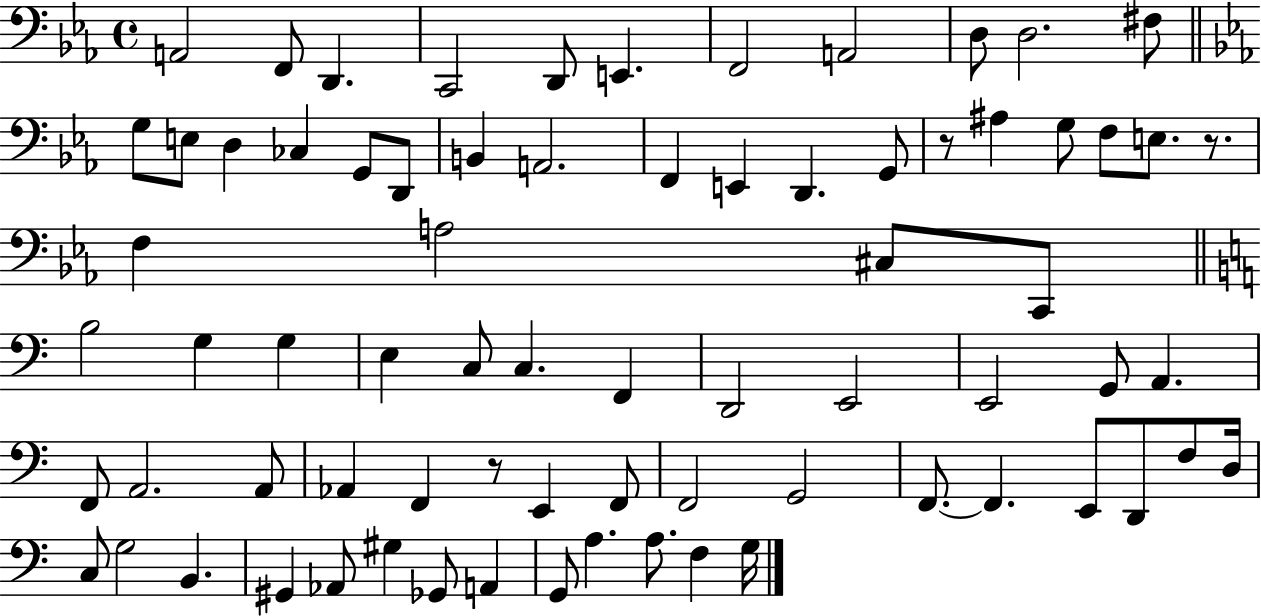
A2/h F2/e D2/q. C2/h D2/e E2/q. F2/h A2/h D3/e D3/h. F#3/e G3/e E3/e D3/q Cb3/q G2/e D2/e B2/q A2/h. F2/q E2/q D2/q. G2/e R/e A#3/q G3/e F3/e E3/e. R/e. F3/q A3/h C#3/e C2/e B3/h G3/q G3/q E3/q C3/e C3/q. F2/q D2/h E2/h E2/h G2/e A2/q. F2/e A2/h. A2/e Ab2/q F2/q R/e E2/q F2/e F2/h G2/h F2/e. F2/q. E2/e D2/e F3/e D3/s C3/e G3/h B2/q. G#2/q Ab2/e G#3/q Gb2/e A2/q G2/e A3/q. A3/e. F3/q G3/s